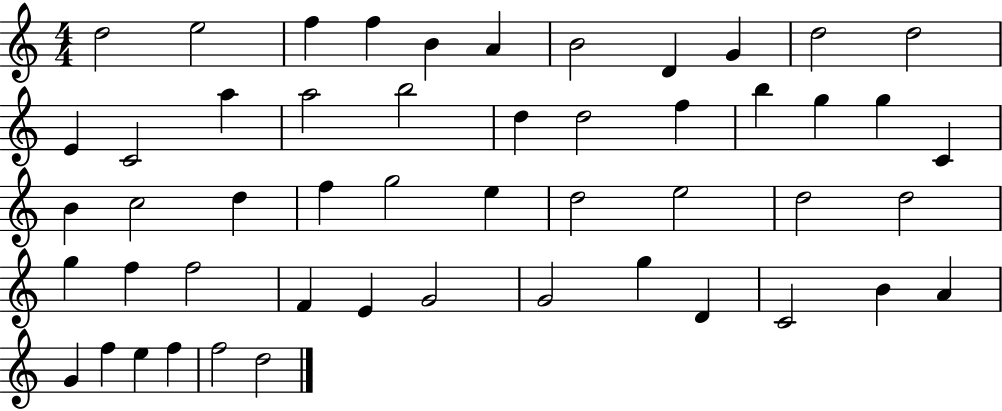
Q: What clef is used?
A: treble